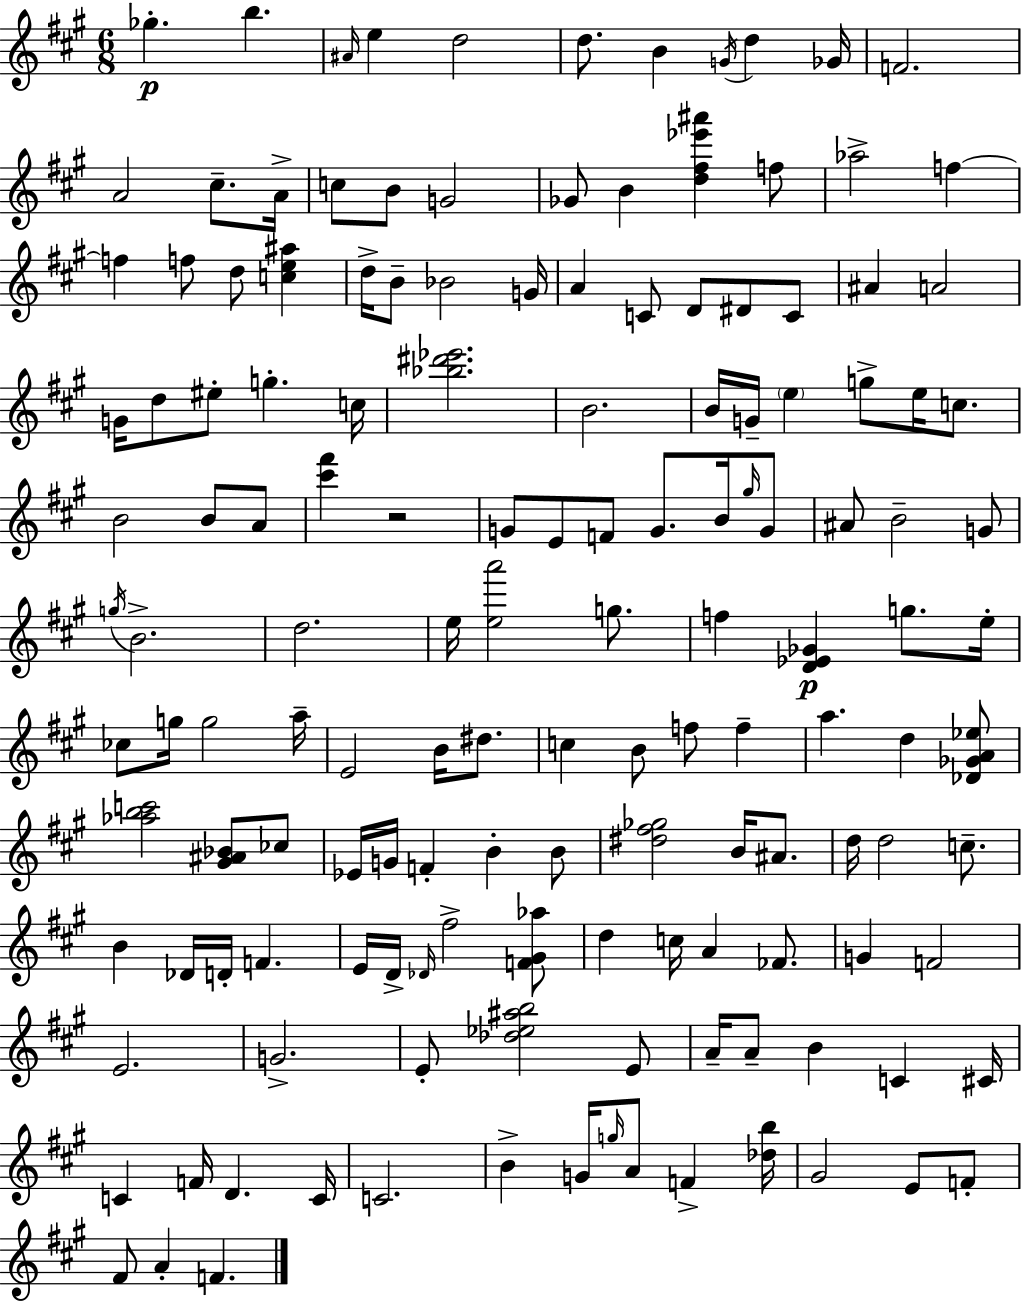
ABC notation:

X:1
T:
M:6/8
L:1/8
K:A
!p!._g3 b3 | {^A/2} e2 d4 | d3/2 B2 {/=G/2} d2 _G/2 | =F6 |
A4 !tenuto!c3/2 !accent!A/2 | =c B =G4 | _G B2 [df_e'^a']2 =f | !accent!_a4 =f2- |
=f2 =f d [=ce^a]2 | !accent!d/2 !tenuto!B _B4 =G/2 | A2 =C D ^D =C | ^A2 =A4 |
=G/2 d .^e .=g3 =c/2 | [_b^d'_e']6 | B6 | B/2 !tenuto!=G/2 e2 !accent!=g e/2 =c3/2 |
B4 B A | [c'f']2 z4 | =G E =F =G3/2 B/2 {^g/2} =G | ^A !tenuto!B4 =G |
{/=g/2} !accent!B6 | d6 | e/2 [ea']4 =g3/2 | =f2 !p![D_E_G]2 =g3/2 .=e/2 |
_c =g/2 =g4 !tenuto!a/2 | E4 B/2 ^d3/2 | =c2 B =f !tenuto!=f2 | a3 d2 [_D_GA_e] |
[_ab=c']4 [G^A_B] _c | _E/2 =G/2 .=F2 .B2 B | [^df_g]4 B/2 ^A3/2 | d/2 d4 !tenuto!=c3/2 |
B2 _D/2 .=D/2 =F3 | E/2 !accent!D/2 {_D/2} !accent!f4 [=FG_a] | d2 =c/2 A2 _F3/2 | =G2 =F4 |
E6 | !accent!=G6 | .E [_d_e^ab]4 =E | !tenuto!A/2 !tenuto!A B2 =C2 ^C/2 |
=C2 =F/2 D3 =C/2 | =C6 | !accent!B2 =G/2 {=g/2} A !accent!=F2 [_db]/2 | G4 E .=F |
F .A2 =F3 |]